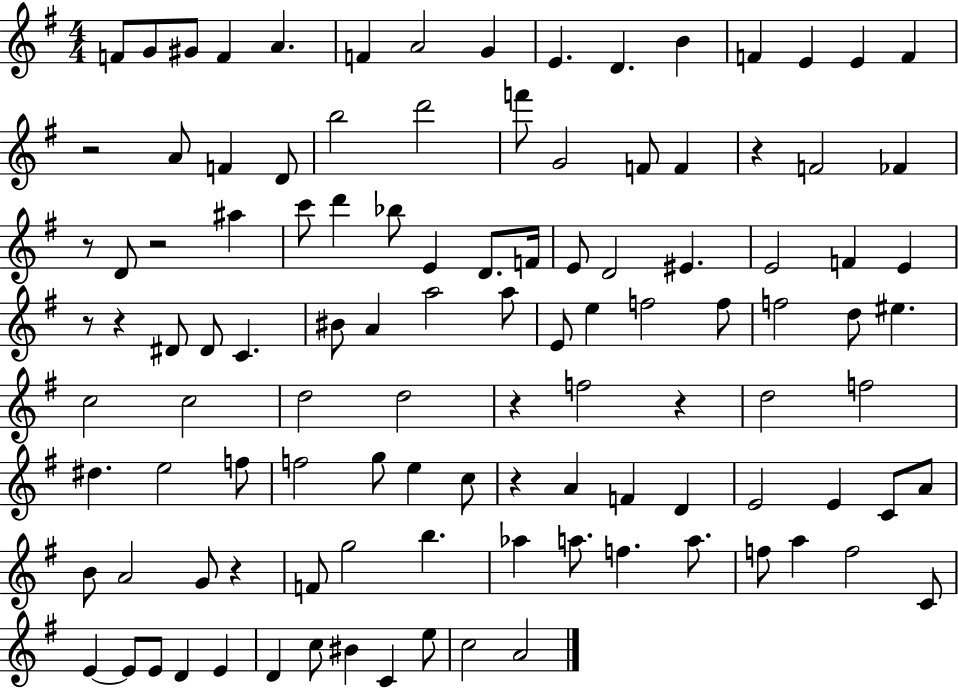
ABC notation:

X:1
T:
M:4/4
L:1/8
K:G
=F G ^G =F2 A3 | =F2 A4 G2 | E3 D3 B2 | =F2 E2 E2 =F2 |
z4 A =F2 D | b4 d'4 | =f' G4 =F =F2 | z2 =F4 _F2 |
z D z4 ^a2 | c' d'2 _b E2 D3/2 =F/2 | E D4 ^E3 | E4 =F2 E2 |
z z2 ^D ^D C3 | ^B A2 a4 a | E e2 =f4 =f | =f4 d ^e3 |
c4 c4 | d4 d4 | z2 =f4 z2 | d4 =f4 |
^d3 e4 =f | =f4 g e2 c | z2 A2 =F2 D2 | E4 E2 C A |
B A4 G z2 | =F g4 b3 | _a2 =a3/2 =f3 =a3/2 | =f a2 =f4 C |
E2- E E D2 E2 | D2 c ^B2 C2 e | c4 A4 |]